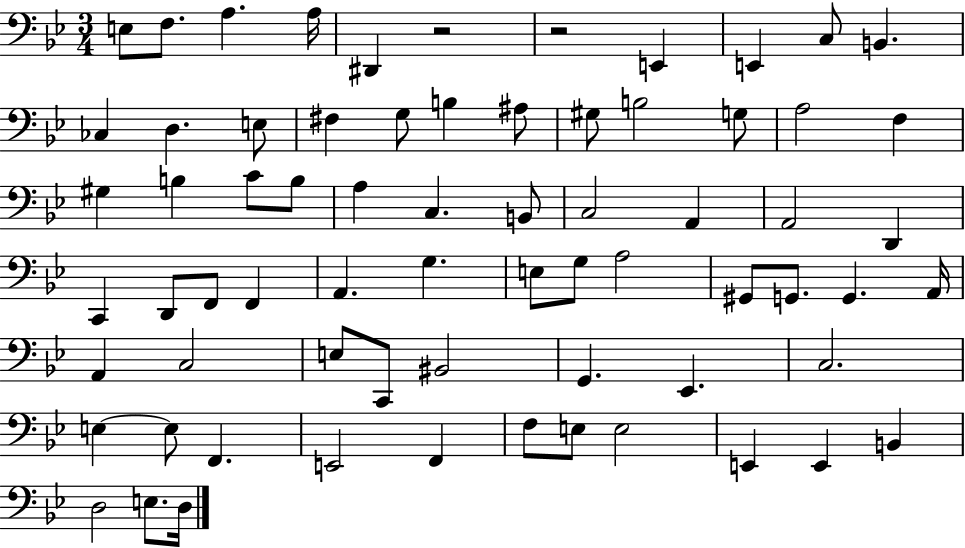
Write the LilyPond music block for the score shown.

{
  \clef bass
  \numericTimeSignature
  \time 3/4
  \key bes \major
  e8 f8. a4. a16 | dis,4 r2 | r2 e,4 | e,4 c8 b,4. | \break ces4 d4. e8 | fis4 g8 b4 ais8 | gis8 b2 g8 | a2 f4 | \break gis4 b4 c'8 b8 | a4 c4. b,8 | c2 a,4 | a,2 d,4 | \break c,4 d,8 f,8 f,4 | a,4. g4. | e8 g8 a2 | gis,8 g,8. g,4. a,16 | \break a,4 c2 | e8 c,8 bis,2 | g,4. ees,4. | c2. | \break e4~ e8 f,4. | e,2 f,4 | f8 e8 e2 | e,4 e,4 b,4 | \break d2 e8. d16 | \bar "|."
}